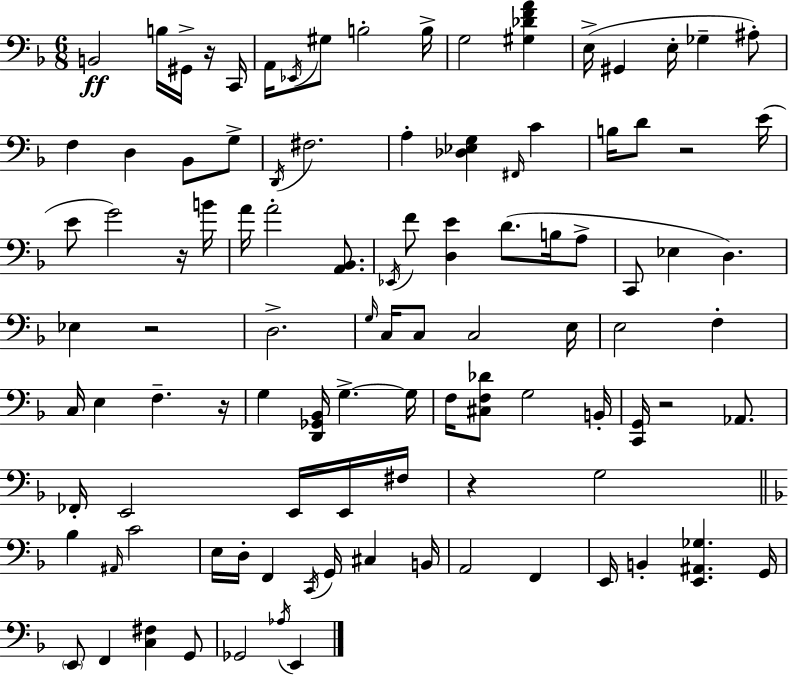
{
  \clef bass
  \numericTimeSignature
  \time 6/8
  \key d \minor
  b,2\ff b16 gis,16-> r16 c,16 | a,16 \acciaccatura { ees,16 } gis8 b2-. b16-> | g2 <gis des' f' a'>4 | e16->( gis,4 e16-. ges4-- ais8-.) | \break f4 d4 bes,8 g8-> | \acciaccatura { d,16 } fis2. | a4-. <des ees g>4 \grace { fis,16 } c'4 | b16 d'8 r2 e'16( | \break e'8 g'2) r16 b'16 | a'16 a'2-. <a, bes,>8. | \acciaccatura { ees,16 } f'8 <d e'>4 d'8.( b16 a8-> | c,8 ees4 d4.) | \break ees4 r2 | d2.-> | \grace { g16 } c16 c8 c2 e16 | e2 f4-. | \break c16 e4 f4.-- r16 | g4 <d, ges, bes,>16 g4.->~ g16 | f16 <cis f des'>8 g2 b,16-. | <c, g,>16 r2 aes,8. | \break fes,16-. e,2 e,16 e,16 fis16 | r4 g2 | \bar "||" \break \key f \major bes4 \grace { ais,16 } c'2 | e16 d16-. f,4 \acciaccatura { c,16 } g,16 cis4 b,16 | a,2 f,4 | e,16 b,4-. <e, ais, ges>4. g,16 | \break \parenthesize e,8 f,4 <c fis>4 g,8 | ges,2 \acciaccatura { aes16 } e,4 | \bar "|."
}